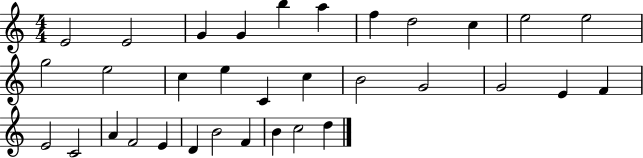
{
  \clef treble
  \numericTimeSignature
  \time 4/4
  \key c \major
  e'2 e'2 | g'4 g'4 b''4 a''4 | f''4 d''2 c''4 | e''2 e''2 | \break g''2 e''2 | c''4 e''4 c'4 c''4 | b'2 g'2 | g'2 e'4 f'4 | \break e'2 c'2 | a'4 f'2 e'4 | d'4 b'2 f'4 | b'4 c''2 d''4 | \break \bar "|."
}